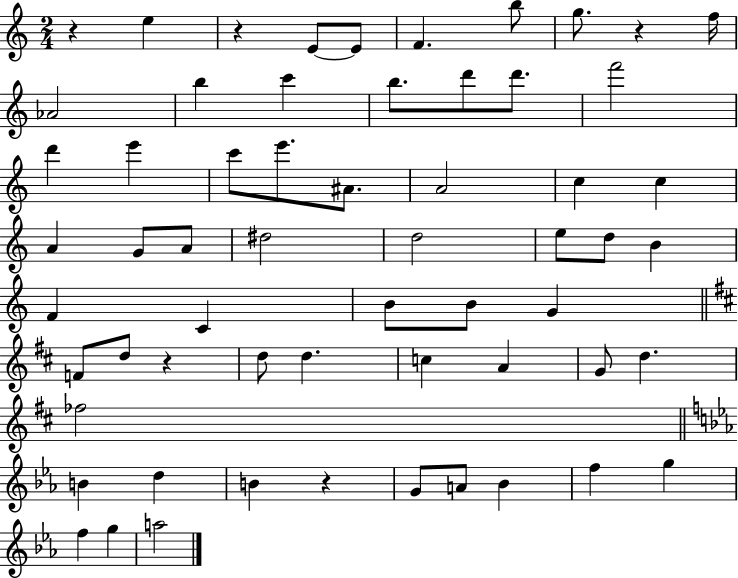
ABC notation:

X:1
T:
M:2/4
L:1/8
K:C
z2 e2 | z2 E- E | F3 b | g3/2 z2 f/2 |
_A4 | b2 c'2 | b3/2 d' d'3/2 | f'4 |
d'2 e'2 | c' e'3/2 ^A3/2 | A4 | c2 c2 |
A2 G A | ^d4 | d4 | e d B2 |
F2 C2 | B B G2 ||
K:D
=F d z2 | d d3 | =c2 A2 | G d3 |
_f4 ||
K:Eb
=B2 d2 | =B2 z2 | G =A B2 | f2 g2 |
f2 g2 | =a4 |]